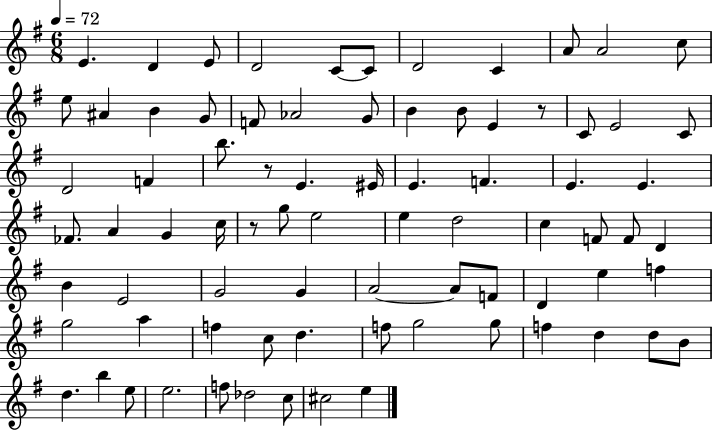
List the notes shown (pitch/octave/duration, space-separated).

E4/q. D4/q E4/e D4/h C4/e C4/e D4/h C4/q A4/e A4/h C5/e E5/e A#4/q B4/q G4/e F4/e Ab4/h G4/e B4/q B4/e E4/q R/e C4/e E4/h C4/e D4/h F4/q B5/e. R/e E4/q. E#4/s E4/q. F4/q. E4/q. E4/q. Fb4/e. A4/q G4/q C5/s R/e G5/e E5/h E5/q D5/h C5/q F4/e F4/e D4/q B4/q E4/h G4/h G4/q A4/h A4/e F4/e D4/q E5/q F5/q G5/h A5/q F5/q C5/e D5/q. F5/e G5/h G5/e F5/q D5/q D5/e B4/e D5/q. B5/q E5/e E5/h. F5/e Db5/h C5/e C#5/h E5/q